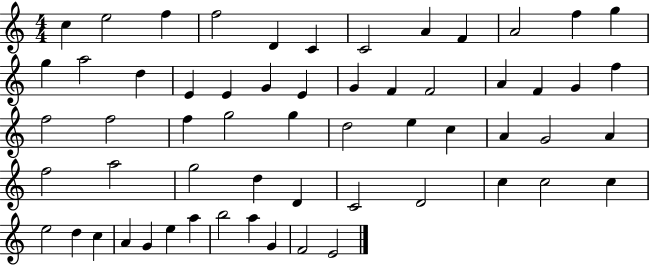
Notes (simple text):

C5/q E5/h F5/q F5/h D4/q C4/q C4/h A4/q F4/q A4/h F5/q G5/q G5/q A5/h D5/q E4/q E4/q G4/q E4/q G4/q F4/q F4/h A4/q F4/q G4/q F5/q F5/h F5/h F5/q G5/h G5/q D5/h E5/q C5/q A4/q G4/h A4/q F5/h A5/h G5/h D5/q D4/q C4/h D4/h C5/q C5/h C5/q E5/h D5/q C5/q A4/q G4/q E5/q A5/q B5/h A5/q G4/q F4/h E4/h